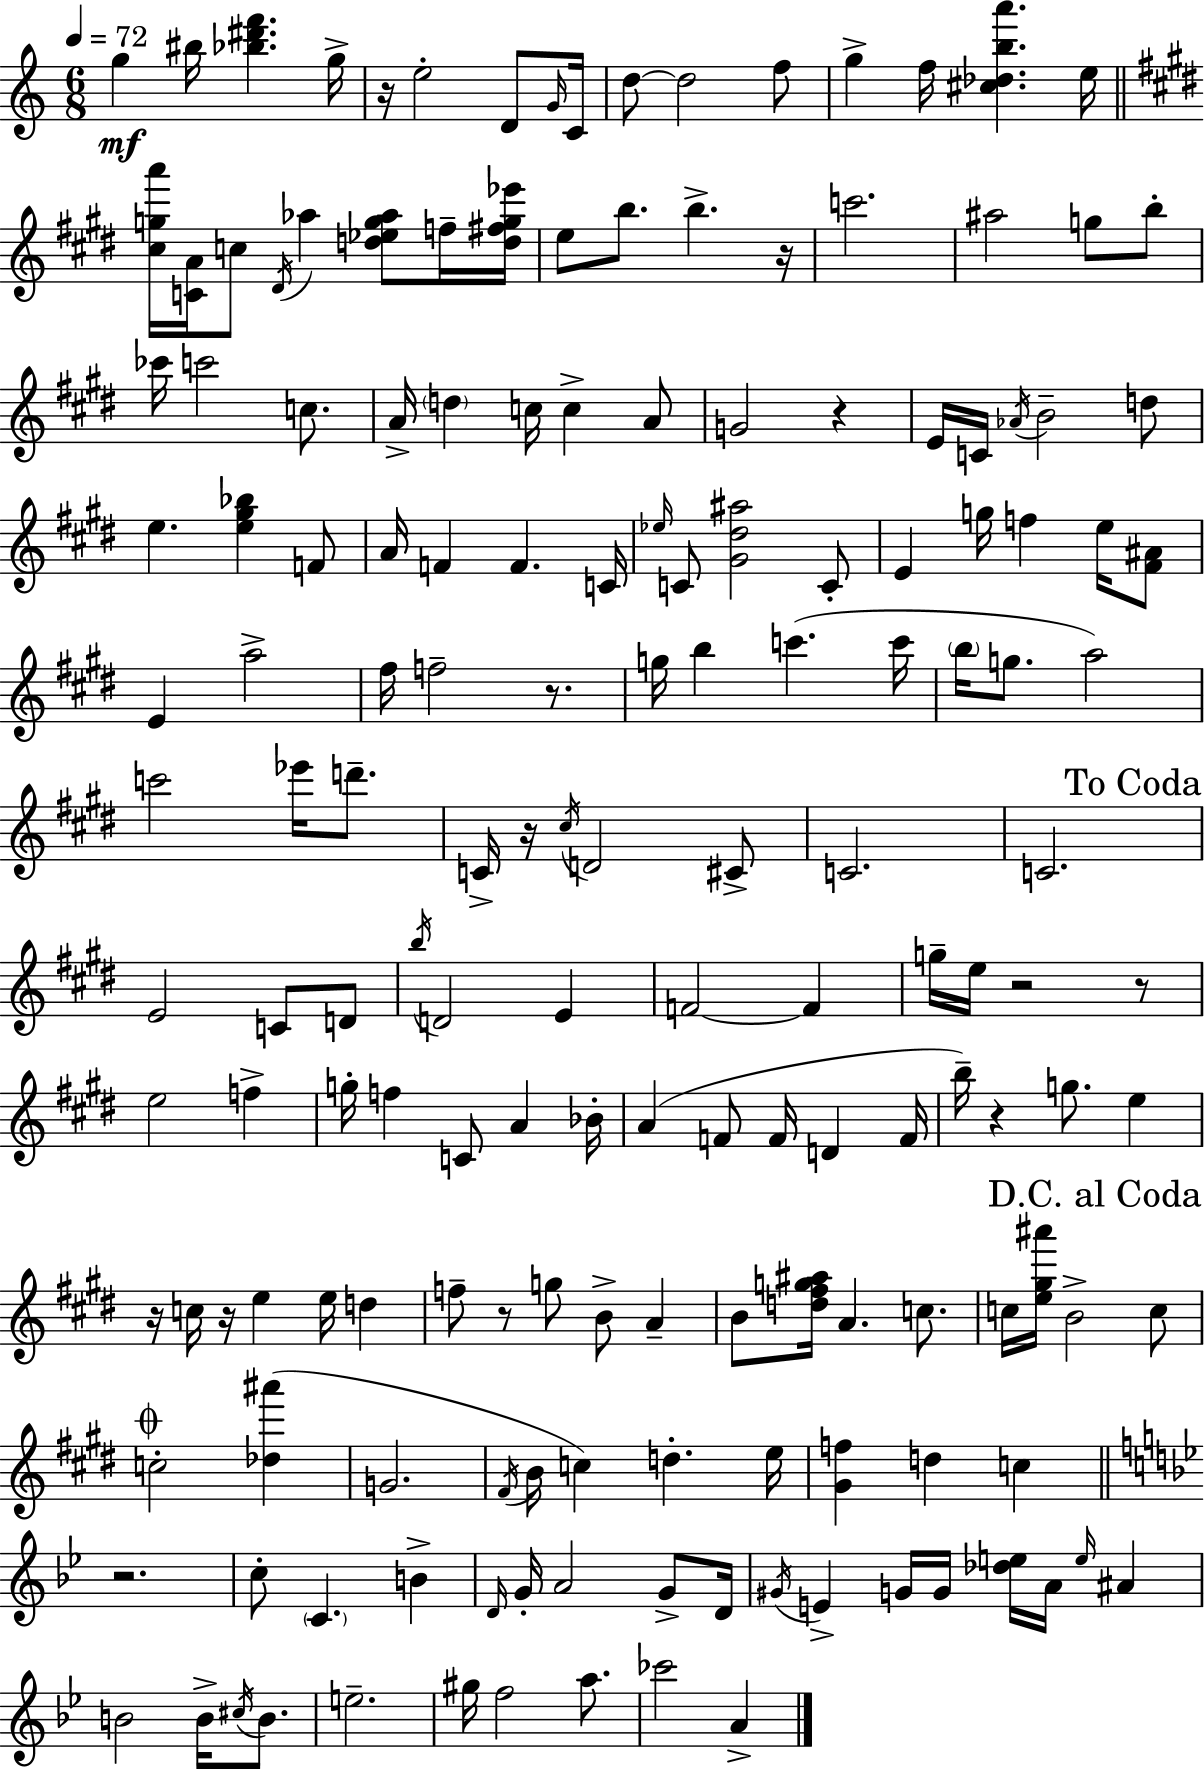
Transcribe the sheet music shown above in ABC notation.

X:1
T:
M:6/8
L:1/8
Q:1/4=72
K:C
!mf!g2 ^b/2 [_b^d'f']3 !accent!g/2 | z/2 .e4 D {G/2} C/2 | d- d4 f | !accent!g2 f/2 [^c_dba']3 e/2 ||
K:E
[c=ga']/2 [=CA]/2 =c {/D/2} _a2 [=d_e=g_a] !tenuto!=f/2 [=d^f=g_e']/2 | e b3/2 !accent!b3 z/2 | =c'6 | ^a4 =g .b |
_c'/2 =c'4 =c3/2 | !accent!A/2 =d2 =c/2 !accent!=c2 A | =G4 z2 | E/2 =C/2 {/_A/2} !tenuto!B4 =d |
e3 [eg_b]2 =F | A/2 =F2 =F3 =C/2 | {_e/2} =C [Gd^a]4 .=C | E2 =g/2 =f2 e/2 [^F^A] |
E2 !accent!a4 | f/2 !tenuto!=f4 z3/2 | =g/2 b2 (=c'3 =c'/2 | b/2 =g3/2 a4) |
=c'4 _e'/2 !tenuto!=d'3/2 | !accent!=C/2 z/2 {/^c/2} =D4 !accent!^C | =C6 | =C6 "^To Coda"|
E4 =C =D | {/b/2} =D4 E2 | =F4- =F2 | !tenuto!=g/2 e/2 z4 z |
e4 !accent!=f2 | .=g/2 =f2 =C A2 ._B/2 | (A2 =F =F/2 =D2 =F/2 | !tenuto!b/2) z2 =g3/2 e2 |
z/2 =c/2 z/2 e2 e/2 =d2 | !tenuto!=f z =g !accent!B !tenuto!A2 | B [=df=g^a]/2 =A3 =c3/2 | =c/2 [eg^a']/2 !accent!B4 =c "^D.C. al Coda"|
!coda!.=c4 ([_d^a']2 | =G6 | {/F/2} B/2 =c2) .=d3 e/2 | [G=f]2 =d2 =c2 ||
K:Gm
z6 | .c C3 !accent!=B2 | {D/2} .G/2 A4 !accent!G D/2 | {/^G/2} !accent!=E2 =G/2 =G/2 [_d=e]/2 A/2 {=e/2} ^A2 |
=B4 !accent!=B/2 {/^c/2} =B3/2 | !tenuto!=e6 | ^g/2 f4 a3/2 | _c'4 !accent!A2 |]